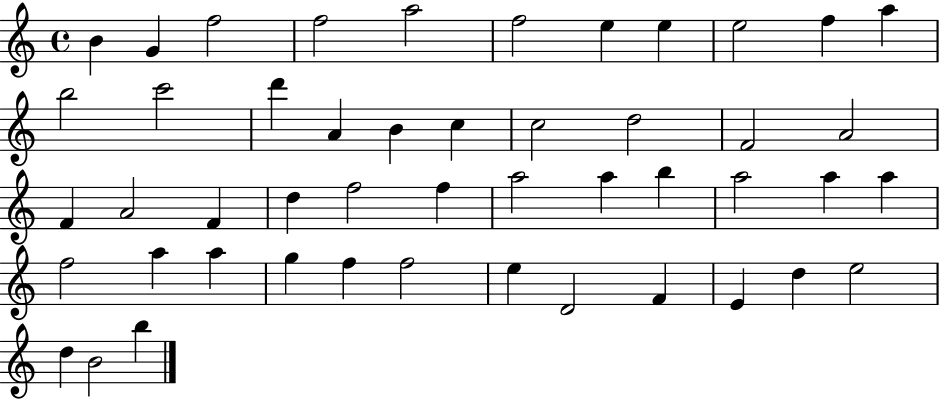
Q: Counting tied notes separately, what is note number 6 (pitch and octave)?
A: F5